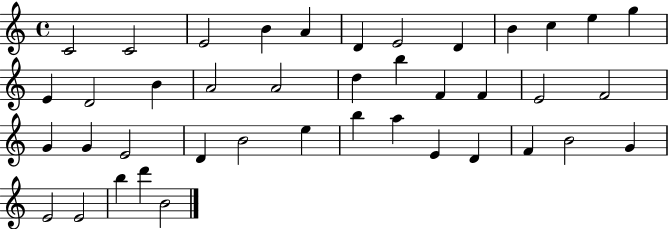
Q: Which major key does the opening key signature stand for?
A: C major